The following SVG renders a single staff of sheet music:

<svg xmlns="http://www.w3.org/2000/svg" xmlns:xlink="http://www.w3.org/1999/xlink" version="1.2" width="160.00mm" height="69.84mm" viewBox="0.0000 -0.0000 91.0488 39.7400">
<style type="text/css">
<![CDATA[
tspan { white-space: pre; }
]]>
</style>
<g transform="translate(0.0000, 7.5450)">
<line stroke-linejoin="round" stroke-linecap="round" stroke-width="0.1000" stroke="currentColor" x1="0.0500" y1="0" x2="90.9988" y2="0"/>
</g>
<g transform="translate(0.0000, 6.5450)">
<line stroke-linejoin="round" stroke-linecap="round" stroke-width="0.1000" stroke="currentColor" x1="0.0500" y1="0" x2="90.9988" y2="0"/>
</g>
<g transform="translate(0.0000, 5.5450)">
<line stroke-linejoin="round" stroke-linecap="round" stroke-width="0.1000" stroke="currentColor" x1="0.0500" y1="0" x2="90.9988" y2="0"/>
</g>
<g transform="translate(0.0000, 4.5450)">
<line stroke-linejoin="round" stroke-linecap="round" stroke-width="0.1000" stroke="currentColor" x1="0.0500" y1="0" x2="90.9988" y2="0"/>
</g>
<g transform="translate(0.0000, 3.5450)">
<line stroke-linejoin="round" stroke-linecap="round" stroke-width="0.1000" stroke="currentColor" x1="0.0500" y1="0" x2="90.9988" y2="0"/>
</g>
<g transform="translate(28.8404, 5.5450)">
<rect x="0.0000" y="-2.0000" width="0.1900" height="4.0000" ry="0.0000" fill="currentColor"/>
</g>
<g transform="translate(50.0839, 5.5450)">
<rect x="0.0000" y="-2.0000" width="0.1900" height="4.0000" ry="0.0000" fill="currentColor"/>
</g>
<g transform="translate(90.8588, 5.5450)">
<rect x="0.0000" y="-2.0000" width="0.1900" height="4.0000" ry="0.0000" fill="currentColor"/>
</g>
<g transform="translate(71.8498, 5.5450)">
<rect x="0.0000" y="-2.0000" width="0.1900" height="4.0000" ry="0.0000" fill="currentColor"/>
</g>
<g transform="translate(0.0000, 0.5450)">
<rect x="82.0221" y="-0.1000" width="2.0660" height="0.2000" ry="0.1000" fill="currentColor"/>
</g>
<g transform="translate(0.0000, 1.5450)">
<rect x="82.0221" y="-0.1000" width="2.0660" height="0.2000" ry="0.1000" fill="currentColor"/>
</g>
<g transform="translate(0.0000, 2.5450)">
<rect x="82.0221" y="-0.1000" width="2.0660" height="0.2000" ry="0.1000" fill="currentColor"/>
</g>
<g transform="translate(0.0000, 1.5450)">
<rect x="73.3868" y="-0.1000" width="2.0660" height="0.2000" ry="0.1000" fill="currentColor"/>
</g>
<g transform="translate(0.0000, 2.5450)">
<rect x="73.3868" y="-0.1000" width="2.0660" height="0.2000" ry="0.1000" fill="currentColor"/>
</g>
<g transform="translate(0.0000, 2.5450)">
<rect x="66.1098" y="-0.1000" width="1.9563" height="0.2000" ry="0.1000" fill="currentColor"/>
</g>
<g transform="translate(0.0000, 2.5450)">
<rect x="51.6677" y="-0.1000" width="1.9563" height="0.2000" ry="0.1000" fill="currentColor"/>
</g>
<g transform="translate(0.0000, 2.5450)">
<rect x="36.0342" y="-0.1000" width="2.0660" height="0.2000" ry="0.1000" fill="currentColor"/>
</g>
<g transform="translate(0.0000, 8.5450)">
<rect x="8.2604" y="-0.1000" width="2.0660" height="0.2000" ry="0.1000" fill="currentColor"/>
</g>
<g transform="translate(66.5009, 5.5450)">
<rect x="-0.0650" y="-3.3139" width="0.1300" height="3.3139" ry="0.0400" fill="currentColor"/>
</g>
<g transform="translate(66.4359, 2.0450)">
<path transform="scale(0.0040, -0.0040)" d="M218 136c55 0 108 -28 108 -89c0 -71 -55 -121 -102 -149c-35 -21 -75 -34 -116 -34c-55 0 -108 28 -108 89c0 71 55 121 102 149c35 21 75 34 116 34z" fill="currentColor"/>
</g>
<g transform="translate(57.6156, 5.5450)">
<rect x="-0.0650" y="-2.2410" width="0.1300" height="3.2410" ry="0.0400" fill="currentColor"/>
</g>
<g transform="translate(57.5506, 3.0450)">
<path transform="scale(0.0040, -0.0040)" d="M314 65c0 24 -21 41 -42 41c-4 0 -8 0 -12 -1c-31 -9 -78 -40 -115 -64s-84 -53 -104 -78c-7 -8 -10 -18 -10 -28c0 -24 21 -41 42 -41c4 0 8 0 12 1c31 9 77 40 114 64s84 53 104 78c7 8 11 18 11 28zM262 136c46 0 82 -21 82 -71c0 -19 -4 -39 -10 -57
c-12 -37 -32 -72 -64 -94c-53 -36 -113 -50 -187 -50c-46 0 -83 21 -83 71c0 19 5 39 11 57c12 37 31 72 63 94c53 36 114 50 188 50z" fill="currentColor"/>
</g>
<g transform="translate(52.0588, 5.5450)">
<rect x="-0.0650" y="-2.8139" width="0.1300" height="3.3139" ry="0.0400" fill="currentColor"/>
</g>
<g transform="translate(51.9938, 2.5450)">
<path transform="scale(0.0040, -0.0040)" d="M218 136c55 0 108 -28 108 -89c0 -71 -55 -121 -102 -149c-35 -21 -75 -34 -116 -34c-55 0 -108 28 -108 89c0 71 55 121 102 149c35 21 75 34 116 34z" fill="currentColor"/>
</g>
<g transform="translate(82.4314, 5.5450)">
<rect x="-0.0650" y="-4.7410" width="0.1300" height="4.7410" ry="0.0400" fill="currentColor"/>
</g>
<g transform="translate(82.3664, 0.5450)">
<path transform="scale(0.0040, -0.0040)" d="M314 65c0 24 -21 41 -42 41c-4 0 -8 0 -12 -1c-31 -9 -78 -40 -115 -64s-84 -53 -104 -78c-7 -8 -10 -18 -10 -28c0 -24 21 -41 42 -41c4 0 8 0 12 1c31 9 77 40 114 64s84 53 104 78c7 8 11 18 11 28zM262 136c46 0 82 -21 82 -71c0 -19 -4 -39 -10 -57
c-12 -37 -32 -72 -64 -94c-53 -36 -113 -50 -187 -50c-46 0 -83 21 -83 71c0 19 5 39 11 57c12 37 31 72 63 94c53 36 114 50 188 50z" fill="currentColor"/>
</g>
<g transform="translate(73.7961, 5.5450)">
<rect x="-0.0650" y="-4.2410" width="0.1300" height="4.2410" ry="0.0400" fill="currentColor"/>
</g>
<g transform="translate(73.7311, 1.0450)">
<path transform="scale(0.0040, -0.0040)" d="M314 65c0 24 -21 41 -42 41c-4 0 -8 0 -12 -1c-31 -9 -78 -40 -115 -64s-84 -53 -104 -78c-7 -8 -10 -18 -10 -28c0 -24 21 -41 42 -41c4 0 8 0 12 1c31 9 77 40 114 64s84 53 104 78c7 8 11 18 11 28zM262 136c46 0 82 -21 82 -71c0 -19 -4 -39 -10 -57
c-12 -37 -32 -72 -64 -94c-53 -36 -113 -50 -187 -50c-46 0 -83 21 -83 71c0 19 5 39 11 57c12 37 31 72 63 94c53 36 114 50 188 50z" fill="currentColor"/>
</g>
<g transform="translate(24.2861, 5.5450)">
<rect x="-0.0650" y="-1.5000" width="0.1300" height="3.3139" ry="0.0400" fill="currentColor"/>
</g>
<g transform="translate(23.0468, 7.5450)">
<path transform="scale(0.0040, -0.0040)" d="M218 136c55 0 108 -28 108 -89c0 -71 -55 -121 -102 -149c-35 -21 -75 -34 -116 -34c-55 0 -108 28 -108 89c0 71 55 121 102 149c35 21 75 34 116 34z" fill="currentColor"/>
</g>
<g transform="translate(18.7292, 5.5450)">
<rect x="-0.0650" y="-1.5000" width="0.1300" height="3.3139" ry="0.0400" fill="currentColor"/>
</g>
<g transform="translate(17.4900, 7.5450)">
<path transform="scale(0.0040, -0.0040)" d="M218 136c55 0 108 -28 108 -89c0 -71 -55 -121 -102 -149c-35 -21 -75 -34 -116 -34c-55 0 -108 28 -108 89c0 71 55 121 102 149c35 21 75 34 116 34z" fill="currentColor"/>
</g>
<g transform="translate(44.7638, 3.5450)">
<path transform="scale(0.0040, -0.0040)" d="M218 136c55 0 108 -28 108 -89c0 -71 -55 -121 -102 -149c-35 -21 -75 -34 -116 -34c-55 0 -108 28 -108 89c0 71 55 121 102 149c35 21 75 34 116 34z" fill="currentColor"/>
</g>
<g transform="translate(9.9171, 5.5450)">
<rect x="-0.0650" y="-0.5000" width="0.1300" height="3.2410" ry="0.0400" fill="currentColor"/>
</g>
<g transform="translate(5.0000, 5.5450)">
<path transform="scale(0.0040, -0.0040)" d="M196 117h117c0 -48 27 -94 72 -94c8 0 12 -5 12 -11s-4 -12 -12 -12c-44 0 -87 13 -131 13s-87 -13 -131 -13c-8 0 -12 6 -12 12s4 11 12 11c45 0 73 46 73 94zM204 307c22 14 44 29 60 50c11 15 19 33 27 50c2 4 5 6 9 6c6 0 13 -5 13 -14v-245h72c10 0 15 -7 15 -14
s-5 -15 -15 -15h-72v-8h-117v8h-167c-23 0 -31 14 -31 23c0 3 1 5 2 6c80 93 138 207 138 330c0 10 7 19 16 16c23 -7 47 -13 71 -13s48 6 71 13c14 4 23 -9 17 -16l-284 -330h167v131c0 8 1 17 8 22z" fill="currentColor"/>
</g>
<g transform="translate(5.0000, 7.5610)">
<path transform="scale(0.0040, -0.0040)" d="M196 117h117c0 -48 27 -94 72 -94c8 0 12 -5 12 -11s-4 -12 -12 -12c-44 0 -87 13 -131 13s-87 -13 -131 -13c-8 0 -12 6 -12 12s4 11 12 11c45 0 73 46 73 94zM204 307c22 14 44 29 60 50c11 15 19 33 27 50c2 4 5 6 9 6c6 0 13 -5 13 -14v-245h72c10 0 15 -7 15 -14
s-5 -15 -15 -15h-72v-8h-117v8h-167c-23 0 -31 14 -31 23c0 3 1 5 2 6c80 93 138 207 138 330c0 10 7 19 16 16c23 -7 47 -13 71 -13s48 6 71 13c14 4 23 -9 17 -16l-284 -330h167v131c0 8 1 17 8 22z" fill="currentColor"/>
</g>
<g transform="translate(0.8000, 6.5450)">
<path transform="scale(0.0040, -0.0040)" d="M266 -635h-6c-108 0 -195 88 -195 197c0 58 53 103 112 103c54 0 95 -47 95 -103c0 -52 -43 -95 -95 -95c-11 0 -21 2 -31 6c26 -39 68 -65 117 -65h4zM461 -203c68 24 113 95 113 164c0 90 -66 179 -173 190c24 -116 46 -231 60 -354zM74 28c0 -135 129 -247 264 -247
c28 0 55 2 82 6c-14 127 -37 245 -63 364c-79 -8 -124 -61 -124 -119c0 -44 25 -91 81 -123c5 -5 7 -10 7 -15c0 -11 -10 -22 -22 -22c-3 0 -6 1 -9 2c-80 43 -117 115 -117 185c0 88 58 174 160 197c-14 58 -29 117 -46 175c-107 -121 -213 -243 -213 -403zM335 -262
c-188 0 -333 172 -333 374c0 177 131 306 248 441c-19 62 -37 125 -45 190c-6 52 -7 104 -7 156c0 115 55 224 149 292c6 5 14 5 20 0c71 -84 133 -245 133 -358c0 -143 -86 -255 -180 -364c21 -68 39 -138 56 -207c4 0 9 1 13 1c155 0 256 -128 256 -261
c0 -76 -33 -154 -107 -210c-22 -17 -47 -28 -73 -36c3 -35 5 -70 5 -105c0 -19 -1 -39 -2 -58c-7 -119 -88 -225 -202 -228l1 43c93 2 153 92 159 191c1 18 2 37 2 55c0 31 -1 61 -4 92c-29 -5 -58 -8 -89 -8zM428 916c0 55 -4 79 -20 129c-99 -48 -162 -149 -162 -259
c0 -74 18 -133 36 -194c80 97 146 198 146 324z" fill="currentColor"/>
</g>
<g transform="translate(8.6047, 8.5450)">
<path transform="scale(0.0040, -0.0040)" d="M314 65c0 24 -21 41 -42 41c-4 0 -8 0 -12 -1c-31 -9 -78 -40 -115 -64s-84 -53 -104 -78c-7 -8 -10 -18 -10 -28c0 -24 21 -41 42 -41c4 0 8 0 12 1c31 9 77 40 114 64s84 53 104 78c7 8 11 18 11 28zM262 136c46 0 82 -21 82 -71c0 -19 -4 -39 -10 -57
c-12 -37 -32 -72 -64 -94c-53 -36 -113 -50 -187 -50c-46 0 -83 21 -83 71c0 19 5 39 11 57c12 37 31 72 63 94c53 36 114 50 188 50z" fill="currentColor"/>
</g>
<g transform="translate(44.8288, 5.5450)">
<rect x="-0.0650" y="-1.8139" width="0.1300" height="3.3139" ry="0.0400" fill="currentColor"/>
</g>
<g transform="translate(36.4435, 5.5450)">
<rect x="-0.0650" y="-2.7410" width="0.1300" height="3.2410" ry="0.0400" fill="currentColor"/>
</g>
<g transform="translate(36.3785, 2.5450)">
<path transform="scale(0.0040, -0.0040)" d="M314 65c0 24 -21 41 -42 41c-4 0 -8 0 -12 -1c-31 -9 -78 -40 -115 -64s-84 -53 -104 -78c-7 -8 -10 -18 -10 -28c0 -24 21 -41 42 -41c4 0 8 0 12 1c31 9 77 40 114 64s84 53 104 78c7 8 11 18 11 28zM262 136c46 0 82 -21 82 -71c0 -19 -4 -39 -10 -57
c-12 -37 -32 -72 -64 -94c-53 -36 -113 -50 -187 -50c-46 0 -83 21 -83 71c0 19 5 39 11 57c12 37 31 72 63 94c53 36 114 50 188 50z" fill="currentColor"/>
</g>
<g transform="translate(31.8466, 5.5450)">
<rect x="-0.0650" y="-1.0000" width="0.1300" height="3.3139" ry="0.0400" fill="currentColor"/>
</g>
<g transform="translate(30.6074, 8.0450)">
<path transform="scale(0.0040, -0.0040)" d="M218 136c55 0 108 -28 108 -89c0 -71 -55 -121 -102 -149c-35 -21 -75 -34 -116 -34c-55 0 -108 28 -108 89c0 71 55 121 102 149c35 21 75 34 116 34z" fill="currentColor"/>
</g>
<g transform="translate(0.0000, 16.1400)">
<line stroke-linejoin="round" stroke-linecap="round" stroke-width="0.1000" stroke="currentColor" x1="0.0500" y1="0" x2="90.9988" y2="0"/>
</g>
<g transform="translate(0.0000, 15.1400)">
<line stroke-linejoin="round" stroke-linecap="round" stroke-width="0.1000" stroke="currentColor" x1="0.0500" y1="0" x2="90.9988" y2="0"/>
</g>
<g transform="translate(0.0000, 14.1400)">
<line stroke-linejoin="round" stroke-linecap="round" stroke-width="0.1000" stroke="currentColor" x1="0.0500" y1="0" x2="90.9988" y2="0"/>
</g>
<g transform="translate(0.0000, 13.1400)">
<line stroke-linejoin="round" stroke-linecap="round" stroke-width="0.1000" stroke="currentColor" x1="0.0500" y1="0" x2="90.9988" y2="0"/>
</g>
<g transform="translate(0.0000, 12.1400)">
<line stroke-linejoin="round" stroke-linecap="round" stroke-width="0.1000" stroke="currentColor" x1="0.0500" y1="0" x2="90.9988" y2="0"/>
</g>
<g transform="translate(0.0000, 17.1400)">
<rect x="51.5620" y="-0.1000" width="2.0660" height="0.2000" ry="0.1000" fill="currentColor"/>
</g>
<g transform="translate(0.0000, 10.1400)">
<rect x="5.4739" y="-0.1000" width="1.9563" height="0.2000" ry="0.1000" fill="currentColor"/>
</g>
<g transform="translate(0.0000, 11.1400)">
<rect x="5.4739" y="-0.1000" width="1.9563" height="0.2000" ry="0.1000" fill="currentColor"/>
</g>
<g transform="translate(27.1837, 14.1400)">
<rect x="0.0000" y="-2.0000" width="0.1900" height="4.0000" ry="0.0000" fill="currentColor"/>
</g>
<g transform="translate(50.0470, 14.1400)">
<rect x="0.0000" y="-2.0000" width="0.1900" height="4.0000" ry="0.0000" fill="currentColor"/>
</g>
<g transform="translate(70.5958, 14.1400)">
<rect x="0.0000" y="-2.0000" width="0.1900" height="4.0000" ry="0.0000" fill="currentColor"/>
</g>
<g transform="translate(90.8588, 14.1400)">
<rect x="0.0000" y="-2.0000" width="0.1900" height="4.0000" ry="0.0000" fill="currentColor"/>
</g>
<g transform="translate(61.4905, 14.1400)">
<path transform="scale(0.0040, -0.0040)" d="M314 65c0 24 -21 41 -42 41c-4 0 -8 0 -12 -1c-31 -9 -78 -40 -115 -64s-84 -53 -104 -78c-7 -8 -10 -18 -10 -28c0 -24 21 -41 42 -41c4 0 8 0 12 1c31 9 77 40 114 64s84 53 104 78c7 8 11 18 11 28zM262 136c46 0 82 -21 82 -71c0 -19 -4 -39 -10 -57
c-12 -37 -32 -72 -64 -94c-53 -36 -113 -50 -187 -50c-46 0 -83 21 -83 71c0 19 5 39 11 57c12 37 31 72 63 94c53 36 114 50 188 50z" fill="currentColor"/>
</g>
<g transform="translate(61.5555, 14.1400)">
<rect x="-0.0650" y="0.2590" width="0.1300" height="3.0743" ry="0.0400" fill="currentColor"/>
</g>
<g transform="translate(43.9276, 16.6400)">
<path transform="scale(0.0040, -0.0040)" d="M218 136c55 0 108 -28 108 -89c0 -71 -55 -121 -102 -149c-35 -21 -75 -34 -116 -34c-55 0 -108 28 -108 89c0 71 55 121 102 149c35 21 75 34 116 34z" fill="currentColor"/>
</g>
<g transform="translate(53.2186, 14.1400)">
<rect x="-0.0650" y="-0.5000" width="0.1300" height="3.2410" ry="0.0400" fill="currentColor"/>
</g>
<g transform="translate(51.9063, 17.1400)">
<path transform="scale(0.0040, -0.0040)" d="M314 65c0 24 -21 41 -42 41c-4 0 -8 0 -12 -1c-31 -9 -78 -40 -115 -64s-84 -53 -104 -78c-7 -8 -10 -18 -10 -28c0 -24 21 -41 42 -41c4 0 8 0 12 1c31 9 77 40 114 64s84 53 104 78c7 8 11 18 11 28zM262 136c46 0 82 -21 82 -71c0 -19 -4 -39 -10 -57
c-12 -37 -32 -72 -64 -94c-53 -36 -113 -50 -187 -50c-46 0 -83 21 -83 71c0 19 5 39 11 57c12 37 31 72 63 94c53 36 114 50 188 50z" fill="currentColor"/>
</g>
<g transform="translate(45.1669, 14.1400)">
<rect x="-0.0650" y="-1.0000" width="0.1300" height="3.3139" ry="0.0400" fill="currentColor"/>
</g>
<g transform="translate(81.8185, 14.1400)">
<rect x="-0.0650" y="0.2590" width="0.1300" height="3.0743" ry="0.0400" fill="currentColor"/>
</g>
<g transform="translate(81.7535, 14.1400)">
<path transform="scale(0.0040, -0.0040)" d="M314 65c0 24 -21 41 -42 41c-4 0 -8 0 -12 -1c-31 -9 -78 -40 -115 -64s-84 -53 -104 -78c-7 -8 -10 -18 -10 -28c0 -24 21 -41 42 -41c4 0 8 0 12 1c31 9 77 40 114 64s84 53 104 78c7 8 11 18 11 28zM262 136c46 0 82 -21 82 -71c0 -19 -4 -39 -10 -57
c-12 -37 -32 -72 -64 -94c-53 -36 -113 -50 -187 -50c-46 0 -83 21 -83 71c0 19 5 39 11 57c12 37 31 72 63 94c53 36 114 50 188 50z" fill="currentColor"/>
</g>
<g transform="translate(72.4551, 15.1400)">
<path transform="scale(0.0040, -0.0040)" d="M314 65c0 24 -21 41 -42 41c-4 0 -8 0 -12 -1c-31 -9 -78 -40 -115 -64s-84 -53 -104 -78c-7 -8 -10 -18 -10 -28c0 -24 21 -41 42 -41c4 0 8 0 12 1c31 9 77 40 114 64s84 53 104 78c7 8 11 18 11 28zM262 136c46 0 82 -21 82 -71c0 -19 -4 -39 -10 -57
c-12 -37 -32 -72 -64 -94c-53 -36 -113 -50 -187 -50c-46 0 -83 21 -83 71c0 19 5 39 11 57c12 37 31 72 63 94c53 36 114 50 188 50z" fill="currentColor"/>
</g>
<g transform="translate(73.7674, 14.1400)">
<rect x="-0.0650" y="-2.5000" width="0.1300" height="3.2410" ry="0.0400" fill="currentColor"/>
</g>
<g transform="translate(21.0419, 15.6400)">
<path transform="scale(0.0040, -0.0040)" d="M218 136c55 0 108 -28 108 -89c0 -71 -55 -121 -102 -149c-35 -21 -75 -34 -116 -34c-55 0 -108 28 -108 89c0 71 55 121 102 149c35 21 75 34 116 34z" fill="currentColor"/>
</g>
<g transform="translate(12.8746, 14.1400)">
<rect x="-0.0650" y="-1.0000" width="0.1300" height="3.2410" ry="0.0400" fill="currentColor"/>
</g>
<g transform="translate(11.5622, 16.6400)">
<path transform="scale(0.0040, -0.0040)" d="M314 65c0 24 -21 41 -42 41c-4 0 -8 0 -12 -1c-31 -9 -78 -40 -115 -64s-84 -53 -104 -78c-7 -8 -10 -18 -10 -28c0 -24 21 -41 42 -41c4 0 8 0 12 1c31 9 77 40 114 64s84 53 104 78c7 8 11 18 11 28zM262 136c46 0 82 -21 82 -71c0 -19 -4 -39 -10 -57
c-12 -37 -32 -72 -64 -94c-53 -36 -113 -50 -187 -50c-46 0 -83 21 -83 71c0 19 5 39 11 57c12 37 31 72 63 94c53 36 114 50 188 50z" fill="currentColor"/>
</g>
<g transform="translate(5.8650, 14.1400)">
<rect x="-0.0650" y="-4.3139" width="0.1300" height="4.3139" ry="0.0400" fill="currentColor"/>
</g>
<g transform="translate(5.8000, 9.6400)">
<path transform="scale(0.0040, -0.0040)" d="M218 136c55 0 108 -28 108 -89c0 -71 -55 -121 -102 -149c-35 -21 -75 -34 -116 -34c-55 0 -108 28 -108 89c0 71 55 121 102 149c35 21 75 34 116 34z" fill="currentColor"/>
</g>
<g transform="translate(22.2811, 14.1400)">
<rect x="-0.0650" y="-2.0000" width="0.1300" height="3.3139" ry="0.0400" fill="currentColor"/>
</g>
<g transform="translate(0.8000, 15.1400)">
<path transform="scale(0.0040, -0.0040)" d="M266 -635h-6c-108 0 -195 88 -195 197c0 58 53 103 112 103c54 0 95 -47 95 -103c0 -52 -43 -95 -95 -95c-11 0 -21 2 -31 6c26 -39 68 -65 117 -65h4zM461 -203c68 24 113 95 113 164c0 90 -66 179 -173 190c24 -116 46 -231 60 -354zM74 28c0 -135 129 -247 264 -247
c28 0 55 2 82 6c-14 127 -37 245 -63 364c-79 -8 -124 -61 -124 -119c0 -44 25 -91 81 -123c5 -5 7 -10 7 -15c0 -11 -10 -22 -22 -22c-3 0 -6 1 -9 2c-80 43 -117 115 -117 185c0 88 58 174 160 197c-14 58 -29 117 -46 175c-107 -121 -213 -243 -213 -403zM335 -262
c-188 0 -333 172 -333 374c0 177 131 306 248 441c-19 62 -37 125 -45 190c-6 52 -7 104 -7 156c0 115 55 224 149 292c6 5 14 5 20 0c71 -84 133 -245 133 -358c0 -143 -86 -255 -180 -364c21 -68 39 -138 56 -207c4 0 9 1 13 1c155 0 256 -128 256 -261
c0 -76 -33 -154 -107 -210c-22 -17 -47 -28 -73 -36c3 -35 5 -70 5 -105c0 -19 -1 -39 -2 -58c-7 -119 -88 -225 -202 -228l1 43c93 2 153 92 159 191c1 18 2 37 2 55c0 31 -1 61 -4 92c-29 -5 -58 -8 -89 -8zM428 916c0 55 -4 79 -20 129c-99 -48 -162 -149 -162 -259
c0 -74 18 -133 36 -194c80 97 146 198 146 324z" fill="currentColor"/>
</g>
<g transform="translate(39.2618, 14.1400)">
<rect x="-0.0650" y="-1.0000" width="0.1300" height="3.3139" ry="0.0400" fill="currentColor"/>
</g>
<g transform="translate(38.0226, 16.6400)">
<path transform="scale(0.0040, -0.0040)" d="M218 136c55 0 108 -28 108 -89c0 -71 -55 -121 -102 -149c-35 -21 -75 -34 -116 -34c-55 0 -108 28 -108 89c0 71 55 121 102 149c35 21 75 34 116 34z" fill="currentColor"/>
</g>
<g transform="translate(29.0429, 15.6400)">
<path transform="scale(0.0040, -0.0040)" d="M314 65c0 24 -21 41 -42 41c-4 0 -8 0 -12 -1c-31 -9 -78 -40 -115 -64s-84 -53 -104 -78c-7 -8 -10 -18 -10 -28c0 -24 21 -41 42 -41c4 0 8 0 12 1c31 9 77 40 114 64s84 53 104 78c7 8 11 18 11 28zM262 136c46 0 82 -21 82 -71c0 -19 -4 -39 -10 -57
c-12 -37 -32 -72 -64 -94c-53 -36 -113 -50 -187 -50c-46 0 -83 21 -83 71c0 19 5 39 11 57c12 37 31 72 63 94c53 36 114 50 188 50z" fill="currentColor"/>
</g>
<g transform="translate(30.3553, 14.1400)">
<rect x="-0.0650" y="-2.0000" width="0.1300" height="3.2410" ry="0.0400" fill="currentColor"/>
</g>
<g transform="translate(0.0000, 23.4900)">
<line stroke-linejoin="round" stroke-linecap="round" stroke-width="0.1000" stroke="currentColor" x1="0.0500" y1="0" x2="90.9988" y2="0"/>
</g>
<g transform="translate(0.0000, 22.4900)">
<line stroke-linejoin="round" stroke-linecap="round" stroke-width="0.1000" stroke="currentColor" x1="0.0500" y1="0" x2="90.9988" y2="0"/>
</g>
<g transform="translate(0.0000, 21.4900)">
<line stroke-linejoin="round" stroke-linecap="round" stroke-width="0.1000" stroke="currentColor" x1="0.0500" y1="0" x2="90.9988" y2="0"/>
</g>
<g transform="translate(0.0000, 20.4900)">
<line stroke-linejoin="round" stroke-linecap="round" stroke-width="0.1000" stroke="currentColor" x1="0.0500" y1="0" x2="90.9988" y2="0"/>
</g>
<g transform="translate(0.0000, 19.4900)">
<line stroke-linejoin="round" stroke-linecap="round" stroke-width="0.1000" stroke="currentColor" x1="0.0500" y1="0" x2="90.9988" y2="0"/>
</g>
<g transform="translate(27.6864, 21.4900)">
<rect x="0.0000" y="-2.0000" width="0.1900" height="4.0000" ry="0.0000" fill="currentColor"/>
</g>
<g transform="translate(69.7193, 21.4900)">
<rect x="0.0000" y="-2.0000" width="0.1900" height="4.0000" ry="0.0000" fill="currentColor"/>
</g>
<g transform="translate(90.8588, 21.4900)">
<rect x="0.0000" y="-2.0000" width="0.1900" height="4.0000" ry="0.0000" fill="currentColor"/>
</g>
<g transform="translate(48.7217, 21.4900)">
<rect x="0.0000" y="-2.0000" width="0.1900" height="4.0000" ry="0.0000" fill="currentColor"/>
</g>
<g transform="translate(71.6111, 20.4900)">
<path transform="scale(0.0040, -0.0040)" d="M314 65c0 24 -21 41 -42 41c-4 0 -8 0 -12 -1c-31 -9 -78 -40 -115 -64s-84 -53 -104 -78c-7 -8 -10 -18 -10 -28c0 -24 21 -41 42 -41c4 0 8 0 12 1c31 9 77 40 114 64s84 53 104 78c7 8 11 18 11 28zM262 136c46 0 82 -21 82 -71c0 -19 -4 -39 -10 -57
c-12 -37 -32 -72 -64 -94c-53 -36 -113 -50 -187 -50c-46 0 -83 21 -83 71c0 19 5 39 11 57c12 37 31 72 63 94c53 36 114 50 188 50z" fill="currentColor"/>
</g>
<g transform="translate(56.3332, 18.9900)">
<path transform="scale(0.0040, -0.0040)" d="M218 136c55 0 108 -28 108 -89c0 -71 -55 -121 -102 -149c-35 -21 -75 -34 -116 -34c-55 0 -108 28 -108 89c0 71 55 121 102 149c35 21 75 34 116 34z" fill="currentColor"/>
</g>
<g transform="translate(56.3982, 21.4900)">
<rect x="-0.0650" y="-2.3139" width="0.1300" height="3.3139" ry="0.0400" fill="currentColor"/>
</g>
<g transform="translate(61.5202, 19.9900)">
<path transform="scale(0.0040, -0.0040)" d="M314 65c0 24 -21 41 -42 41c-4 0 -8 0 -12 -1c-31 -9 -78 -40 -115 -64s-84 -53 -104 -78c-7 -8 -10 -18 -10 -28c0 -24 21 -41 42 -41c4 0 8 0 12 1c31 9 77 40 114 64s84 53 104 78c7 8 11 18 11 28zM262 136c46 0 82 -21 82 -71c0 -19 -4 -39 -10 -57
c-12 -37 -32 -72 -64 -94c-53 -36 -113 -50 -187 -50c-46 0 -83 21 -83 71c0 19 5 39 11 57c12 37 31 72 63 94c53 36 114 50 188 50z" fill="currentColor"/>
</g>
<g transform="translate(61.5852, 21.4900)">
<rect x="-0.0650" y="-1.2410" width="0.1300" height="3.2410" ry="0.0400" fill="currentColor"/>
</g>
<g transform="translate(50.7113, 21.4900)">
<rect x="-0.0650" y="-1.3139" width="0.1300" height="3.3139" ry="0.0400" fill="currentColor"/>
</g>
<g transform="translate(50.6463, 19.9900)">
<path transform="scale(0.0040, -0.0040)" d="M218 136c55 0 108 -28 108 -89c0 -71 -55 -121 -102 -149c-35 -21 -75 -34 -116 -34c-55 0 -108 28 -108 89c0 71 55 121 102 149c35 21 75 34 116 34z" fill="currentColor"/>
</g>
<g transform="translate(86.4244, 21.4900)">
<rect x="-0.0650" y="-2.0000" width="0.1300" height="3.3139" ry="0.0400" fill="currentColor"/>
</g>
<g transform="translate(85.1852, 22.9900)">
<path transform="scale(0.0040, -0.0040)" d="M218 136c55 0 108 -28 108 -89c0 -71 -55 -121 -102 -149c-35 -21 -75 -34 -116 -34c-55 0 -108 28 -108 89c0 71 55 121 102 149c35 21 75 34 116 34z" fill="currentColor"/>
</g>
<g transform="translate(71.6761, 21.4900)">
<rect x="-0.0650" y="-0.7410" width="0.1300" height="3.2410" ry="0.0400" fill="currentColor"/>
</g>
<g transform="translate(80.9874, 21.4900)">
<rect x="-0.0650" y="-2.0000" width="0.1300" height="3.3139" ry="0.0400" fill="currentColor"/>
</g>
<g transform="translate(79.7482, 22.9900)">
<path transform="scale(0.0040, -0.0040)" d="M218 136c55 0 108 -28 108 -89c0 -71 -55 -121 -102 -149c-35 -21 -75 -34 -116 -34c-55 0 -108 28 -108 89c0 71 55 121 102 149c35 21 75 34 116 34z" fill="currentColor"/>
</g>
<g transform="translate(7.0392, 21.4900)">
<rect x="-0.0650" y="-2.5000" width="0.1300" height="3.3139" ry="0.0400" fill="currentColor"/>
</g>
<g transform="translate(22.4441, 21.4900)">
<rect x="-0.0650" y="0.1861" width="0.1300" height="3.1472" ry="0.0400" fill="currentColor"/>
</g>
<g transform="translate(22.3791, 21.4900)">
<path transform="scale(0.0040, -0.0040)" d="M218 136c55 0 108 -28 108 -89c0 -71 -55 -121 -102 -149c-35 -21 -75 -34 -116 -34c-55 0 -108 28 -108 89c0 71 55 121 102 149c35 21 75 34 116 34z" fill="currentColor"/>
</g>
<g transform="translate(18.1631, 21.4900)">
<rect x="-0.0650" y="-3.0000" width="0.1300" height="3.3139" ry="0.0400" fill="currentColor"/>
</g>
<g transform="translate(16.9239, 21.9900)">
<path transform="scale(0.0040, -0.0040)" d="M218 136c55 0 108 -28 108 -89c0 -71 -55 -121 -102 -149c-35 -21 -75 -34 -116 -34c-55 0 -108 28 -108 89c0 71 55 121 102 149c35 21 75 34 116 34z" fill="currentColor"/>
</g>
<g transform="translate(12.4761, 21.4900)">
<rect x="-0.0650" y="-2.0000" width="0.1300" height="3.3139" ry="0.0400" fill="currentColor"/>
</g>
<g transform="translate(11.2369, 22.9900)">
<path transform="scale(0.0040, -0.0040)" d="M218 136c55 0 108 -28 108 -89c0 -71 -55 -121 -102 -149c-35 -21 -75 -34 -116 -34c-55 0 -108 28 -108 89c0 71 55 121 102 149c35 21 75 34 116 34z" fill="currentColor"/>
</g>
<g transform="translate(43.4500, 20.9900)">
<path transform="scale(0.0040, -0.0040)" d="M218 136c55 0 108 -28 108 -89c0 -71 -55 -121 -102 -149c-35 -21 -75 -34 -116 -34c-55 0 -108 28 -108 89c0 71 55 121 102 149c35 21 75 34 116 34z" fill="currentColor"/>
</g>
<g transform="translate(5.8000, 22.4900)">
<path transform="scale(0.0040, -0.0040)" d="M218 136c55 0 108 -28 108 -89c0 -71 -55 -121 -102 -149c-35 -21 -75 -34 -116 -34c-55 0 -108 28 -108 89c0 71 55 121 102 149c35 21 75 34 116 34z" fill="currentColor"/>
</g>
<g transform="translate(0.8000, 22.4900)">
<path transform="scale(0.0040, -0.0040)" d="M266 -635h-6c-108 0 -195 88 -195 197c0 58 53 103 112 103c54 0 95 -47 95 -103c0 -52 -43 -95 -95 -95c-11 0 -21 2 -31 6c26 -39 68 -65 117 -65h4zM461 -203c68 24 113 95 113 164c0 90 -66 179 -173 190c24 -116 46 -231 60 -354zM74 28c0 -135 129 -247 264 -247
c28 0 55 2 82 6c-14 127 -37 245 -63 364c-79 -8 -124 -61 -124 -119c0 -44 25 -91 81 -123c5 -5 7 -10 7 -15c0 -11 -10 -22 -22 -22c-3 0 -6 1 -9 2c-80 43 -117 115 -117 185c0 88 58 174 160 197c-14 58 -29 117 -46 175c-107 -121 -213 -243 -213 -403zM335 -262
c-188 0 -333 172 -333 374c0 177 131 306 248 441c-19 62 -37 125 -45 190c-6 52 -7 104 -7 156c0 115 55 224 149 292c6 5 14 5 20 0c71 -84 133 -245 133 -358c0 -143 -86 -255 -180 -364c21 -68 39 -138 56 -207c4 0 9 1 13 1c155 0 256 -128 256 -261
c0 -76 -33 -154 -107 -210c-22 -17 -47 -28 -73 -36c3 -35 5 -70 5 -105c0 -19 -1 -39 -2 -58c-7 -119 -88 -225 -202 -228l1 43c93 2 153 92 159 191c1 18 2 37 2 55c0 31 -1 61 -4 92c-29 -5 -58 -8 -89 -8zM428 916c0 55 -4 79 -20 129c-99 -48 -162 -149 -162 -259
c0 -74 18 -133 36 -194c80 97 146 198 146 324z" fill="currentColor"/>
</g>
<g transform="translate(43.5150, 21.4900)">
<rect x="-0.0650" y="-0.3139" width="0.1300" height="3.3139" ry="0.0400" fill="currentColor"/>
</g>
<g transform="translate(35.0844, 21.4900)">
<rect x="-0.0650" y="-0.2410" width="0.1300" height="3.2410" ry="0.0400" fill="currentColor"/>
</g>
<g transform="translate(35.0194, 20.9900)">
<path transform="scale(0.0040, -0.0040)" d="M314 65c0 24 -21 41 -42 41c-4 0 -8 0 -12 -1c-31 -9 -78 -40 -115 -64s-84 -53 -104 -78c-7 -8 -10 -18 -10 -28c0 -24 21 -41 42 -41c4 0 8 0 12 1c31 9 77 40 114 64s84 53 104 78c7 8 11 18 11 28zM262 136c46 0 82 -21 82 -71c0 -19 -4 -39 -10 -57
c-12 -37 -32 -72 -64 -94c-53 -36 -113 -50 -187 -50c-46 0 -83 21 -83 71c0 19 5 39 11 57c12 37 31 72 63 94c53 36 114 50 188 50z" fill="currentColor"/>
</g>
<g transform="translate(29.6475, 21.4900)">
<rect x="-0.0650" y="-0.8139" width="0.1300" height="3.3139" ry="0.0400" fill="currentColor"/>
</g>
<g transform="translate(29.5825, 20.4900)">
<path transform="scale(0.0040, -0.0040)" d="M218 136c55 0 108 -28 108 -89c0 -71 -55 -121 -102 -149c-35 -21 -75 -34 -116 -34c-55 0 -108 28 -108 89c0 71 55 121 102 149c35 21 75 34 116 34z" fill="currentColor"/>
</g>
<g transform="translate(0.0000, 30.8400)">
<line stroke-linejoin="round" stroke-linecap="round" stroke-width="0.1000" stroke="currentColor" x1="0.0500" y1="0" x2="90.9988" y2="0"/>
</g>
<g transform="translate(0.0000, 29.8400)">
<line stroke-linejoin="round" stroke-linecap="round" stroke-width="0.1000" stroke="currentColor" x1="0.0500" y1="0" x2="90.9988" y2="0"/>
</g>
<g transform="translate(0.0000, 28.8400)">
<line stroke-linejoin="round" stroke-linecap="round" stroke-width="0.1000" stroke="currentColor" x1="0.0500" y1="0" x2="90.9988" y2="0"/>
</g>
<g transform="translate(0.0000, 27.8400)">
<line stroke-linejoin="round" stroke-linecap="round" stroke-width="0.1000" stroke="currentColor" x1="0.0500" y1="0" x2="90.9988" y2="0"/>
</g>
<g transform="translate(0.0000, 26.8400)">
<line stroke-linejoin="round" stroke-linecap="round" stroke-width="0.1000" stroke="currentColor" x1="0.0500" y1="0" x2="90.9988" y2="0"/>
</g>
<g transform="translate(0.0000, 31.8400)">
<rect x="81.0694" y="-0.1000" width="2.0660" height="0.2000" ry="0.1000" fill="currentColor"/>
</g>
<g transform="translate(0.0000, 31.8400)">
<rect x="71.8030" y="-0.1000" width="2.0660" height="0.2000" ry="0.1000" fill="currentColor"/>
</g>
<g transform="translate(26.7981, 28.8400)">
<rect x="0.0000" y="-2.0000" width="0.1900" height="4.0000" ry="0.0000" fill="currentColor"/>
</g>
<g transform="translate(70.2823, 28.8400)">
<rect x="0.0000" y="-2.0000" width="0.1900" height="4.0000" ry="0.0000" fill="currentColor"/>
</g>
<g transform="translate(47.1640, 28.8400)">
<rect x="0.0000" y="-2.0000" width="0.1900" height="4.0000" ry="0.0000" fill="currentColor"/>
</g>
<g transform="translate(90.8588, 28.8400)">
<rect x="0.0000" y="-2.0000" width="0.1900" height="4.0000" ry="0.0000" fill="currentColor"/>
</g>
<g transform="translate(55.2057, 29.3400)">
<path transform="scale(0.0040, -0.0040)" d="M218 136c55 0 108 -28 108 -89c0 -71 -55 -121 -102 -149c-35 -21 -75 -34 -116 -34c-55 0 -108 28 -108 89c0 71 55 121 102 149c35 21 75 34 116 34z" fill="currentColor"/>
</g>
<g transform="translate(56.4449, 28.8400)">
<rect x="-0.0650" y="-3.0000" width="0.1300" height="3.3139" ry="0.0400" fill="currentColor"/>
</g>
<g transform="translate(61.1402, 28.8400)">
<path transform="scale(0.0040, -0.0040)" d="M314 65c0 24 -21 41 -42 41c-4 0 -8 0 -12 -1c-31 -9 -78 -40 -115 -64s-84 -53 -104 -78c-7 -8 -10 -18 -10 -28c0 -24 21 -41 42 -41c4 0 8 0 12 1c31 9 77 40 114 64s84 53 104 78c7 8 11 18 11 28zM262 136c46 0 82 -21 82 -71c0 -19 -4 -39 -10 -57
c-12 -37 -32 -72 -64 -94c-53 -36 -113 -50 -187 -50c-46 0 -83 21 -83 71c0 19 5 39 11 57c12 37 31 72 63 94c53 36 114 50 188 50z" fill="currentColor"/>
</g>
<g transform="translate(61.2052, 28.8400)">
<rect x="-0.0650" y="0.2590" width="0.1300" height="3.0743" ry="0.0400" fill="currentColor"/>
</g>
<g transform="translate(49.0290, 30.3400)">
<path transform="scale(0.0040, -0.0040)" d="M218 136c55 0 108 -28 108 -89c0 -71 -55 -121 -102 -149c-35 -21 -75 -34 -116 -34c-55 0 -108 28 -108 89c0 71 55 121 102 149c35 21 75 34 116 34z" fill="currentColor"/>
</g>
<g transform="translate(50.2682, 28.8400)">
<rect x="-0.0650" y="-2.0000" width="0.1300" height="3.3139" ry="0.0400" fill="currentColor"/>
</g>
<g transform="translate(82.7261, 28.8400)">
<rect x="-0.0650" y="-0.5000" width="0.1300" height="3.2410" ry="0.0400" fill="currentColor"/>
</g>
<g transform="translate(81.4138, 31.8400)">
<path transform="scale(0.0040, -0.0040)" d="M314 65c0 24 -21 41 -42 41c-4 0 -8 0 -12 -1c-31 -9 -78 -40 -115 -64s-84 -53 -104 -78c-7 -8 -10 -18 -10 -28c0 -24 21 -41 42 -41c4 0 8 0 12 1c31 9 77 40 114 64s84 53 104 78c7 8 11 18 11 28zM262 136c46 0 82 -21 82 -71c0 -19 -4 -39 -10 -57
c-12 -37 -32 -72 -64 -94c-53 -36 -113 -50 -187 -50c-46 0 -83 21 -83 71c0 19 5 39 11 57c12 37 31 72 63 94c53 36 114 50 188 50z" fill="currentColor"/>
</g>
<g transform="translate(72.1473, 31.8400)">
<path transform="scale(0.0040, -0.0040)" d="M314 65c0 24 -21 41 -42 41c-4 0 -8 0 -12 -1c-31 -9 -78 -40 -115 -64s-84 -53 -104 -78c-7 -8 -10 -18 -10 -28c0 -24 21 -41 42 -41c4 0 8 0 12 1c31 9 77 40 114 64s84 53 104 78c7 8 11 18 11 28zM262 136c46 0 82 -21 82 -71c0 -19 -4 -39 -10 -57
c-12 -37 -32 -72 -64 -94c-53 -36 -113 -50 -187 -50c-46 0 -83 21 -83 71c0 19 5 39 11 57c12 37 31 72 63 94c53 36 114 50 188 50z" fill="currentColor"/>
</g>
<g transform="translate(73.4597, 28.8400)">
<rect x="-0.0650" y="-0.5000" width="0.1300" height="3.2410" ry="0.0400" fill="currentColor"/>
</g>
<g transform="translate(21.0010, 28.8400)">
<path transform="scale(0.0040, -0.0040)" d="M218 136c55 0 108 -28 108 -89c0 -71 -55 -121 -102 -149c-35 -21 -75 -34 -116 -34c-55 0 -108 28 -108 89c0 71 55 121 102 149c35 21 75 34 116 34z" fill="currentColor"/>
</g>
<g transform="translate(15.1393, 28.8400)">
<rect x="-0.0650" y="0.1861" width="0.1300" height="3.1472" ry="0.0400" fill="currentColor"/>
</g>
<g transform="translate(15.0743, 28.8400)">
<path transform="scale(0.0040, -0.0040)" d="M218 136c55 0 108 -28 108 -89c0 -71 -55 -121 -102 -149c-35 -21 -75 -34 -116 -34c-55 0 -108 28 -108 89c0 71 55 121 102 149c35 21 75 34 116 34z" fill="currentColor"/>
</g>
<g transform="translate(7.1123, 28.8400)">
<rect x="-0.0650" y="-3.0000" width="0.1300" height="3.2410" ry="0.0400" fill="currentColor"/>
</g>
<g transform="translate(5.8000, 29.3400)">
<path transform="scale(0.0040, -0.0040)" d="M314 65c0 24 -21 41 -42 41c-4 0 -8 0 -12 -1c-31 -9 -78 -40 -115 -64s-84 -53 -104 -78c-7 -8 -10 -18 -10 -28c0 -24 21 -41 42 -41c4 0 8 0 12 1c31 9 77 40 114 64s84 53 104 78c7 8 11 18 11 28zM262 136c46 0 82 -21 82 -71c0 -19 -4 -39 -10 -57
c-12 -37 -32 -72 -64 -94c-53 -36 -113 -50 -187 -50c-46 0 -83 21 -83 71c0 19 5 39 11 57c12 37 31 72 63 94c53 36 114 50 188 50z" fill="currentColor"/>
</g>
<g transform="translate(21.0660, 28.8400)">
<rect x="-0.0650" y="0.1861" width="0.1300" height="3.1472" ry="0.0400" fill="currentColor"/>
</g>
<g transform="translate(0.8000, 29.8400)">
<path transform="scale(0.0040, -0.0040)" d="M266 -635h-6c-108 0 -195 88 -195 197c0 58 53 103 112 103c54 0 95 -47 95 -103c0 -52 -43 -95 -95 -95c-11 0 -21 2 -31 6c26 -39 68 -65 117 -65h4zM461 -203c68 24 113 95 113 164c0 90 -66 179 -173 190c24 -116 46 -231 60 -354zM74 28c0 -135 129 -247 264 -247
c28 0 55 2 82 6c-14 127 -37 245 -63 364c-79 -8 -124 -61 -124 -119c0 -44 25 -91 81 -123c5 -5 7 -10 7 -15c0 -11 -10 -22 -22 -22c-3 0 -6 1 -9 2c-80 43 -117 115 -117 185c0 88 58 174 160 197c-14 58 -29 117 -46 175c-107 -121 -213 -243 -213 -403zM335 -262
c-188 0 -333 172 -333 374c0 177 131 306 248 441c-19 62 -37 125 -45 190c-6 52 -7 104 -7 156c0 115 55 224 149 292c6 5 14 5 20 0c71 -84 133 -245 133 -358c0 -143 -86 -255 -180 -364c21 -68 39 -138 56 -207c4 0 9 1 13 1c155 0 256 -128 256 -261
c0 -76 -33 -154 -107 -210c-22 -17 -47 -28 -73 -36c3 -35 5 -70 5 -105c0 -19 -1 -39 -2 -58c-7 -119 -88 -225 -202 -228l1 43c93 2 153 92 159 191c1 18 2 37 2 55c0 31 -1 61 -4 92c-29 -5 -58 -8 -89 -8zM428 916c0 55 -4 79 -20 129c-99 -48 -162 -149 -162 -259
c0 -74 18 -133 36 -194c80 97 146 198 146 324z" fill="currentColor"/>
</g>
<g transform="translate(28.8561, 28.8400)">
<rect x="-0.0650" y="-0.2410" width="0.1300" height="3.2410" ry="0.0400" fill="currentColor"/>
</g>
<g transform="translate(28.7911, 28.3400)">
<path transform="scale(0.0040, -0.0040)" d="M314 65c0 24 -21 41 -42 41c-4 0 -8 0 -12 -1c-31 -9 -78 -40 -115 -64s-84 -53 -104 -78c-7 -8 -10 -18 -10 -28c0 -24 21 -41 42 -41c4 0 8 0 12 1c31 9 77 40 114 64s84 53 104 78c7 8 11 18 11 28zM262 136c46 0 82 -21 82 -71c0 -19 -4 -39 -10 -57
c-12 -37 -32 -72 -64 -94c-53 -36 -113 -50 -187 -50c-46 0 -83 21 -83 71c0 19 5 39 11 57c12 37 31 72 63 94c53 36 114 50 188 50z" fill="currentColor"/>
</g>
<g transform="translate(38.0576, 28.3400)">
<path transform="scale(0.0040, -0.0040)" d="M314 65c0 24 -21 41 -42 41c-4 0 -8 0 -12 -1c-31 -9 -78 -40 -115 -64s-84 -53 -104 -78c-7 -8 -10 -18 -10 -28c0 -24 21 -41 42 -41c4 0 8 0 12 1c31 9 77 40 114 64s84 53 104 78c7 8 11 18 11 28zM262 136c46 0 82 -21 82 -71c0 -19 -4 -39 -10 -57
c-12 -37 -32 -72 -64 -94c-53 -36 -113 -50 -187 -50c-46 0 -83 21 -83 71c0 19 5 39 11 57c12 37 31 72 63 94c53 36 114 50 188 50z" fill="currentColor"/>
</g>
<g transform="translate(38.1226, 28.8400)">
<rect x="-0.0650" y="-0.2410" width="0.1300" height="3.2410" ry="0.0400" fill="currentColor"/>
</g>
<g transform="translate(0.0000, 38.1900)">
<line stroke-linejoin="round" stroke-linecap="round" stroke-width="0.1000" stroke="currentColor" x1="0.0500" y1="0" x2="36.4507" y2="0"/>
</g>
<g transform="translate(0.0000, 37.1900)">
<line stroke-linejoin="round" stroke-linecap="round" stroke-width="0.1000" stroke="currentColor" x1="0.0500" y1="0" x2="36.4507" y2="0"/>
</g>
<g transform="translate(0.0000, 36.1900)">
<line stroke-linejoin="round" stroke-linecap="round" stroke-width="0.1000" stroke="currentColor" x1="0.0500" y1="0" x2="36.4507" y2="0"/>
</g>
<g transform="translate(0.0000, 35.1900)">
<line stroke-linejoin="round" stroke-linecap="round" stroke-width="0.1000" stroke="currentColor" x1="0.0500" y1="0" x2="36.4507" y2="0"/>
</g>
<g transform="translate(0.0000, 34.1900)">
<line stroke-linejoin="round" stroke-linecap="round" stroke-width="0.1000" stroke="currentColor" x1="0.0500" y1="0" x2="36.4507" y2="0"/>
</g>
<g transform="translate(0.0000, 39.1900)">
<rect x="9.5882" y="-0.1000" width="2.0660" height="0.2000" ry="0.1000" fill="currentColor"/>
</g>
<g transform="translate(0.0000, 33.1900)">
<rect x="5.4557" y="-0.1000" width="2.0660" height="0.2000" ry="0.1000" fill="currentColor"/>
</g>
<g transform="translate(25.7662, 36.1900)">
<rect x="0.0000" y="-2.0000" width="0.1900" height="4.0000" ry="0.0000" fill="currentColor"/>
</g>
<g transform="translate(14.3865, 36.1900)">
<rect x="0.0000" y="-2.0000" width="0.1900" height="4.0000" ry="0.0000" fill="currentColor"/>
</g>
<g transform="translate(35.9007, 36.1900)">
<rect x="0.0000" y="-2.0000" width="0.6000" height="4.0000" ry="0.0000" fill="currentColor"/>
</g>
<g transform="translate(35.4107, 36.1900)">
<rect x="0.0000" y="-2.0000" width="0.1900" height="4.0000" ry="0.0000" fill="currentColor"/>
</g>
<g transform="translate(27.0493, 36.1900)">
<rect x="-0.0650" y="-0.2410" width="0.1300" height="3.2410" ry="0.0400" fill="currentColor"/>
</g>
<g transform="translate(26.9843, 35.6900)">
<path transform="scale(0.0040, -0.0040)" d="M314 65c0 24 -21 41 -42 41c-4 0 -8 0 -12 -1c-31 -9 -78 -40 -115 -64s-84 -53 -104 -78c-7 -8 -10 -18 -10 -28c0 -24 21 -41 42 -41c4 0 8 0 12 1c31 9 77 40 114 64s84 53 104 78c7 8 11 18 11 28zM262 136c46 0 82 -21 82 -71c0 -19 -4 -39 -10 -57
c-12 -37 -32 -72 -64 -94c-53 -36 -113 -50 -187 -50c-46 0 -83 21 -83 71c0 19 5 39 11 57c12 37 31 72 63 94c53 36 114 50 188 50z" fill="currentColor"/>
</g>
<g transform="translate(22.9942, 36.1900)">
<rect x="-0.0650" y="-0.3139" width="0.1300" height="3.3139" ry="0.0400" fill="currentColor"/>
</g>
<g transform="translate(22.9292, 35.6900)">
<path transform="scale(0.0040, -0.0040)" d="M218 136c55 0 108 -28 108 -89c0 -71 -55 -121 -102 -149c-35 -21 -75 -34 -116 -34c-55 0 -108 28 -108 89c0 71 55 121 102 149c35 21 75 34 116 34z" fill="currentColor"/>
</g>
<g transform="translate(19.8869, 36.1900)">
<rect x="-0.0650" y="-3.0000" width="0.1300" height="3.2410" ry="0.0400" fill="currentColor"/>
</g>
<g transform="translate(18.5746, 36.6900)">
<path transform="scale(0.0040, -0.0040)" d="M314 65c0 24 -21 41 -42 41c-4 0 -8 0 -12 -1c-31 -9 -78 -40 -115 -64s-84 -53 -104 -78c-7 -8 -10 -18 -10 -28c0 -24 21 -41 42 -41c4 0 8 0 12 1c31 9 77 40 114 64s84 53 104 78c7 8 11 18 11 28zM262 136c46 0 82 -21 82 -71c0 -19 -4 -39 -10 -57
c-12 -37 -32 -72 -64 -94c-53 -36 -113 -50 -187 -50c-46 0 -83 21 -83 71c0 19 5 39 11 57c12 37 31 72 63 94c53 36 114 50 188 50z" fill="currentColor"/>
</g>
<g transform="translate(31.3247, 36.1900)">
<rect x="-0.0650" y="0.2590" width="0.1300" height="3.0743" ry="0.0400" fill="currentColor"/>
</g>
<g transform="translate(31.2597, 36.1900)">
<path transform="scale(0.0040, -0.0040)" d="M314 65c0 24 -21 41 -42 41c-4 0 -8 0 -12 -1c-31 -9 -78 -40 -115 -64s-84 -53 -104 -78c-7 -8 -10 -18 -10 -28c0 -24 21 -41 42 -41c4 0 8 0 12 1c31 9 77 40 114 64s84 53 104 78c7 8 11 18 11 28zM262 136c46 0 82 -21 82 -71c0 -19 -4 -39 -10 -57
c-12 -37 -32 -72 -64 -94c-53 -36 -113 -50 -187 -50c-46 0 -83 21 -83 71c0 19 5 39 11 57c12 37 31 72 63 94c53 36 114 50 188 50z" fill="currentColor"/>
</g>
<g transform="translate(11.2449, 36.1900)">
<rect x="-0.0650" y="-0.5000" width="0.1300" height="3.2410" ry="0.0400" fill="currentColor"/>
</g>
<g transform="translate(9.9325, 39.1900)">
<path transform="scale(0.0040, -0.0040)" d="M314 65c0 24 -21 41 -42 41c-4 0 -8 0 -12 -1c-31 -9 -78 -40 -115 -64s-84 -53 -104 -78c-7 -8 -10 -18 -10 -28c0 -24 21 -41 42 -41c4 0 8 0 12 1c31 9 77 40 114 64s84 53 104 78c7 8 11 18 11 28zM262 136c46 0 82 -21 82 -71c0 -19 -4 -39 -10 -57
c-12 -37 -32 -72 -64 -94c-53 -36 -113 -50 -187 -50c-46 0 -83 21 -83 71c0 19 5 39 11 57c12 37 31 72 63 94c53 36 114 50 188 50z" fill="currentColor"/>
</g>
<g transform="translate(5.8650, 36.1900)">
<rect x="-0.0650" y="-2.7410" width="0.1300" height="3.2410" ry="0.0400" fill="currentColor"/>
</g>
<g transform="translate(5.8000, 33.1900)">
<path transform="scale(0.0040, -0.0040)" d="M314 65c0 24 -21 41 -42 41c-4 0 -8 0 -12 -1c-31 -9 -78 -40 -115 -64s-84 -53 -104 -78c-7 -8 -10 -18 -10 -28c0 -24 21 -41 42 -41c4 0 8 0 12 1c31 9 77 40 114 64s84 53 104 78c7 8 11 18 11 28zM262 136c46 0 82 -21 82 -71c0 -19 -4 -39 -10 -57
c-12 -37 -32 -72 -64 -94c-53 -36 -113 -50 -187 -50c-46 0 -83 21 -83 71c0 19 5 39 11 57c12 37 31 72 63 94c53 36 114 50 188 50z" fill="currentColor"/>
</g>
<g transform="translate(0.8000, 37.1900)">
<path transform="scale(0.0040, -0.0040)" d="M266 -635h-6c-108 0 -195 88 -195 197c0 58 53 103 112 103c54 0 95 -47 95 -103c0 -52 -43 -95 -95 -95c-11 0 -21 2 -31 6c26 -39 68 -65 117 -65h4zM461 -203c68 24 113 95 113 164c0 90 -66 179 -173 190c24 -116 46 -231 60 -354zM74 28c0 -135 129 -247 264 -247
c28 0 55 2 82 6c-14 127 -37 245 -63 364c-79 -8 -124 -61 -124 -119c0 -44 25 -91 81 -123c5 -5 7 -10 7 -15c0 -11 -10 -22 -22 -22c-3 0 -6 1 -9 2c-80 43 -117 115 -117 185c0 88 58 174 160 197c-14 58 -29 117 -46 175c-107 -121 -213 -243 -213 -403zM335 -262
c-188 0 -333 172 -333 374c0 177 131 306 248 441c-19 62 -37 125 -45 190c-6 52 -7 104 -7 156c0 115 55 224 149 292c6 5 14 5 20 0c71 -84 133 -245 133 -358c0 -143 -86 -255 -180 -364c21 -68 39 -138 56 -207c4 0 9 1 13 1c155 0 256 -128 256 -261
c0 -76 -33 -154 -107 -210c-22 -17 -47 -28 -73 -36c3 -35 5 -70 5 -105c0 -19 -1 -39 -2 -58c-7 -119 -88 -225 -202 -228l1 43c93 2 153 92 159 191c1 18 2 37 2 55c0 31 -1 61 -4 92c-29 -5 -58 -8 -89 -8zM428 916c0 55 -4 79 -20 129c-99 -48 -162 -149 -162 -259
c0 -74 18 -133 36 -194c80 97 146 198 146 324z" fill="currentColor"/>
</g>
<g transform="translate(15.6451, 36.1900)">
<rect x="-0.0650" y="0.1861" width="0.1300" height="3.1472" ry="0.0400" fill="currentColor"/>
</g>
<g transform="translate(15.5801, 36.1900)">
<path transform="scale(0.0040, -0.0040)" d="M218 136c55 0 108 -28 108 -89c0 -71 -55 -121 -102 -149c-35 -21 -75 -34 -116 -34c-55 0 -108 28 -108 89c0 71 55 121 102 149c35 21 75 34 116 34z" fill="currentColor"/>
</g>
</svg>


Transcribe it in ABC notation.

X:1
T:
M:4/4
L:1/8
K:C
C4 E2 E2 | D2 a4 f2 | a2 g4 b2 | d'4 e'4 |
d'2 D4 F2 | F4 D2 D2 | C4 B4 | G4 B4 |
G2 F2 A2 B2 | d2 c4 c2 | e2 g2 e4 | d4 F2 F2 |
A4 B2 B2 | c4 c4 | F2 A2 B4 | C4 C4 |
a4 C4 | B2 A4 c2 | c4 B4 |]